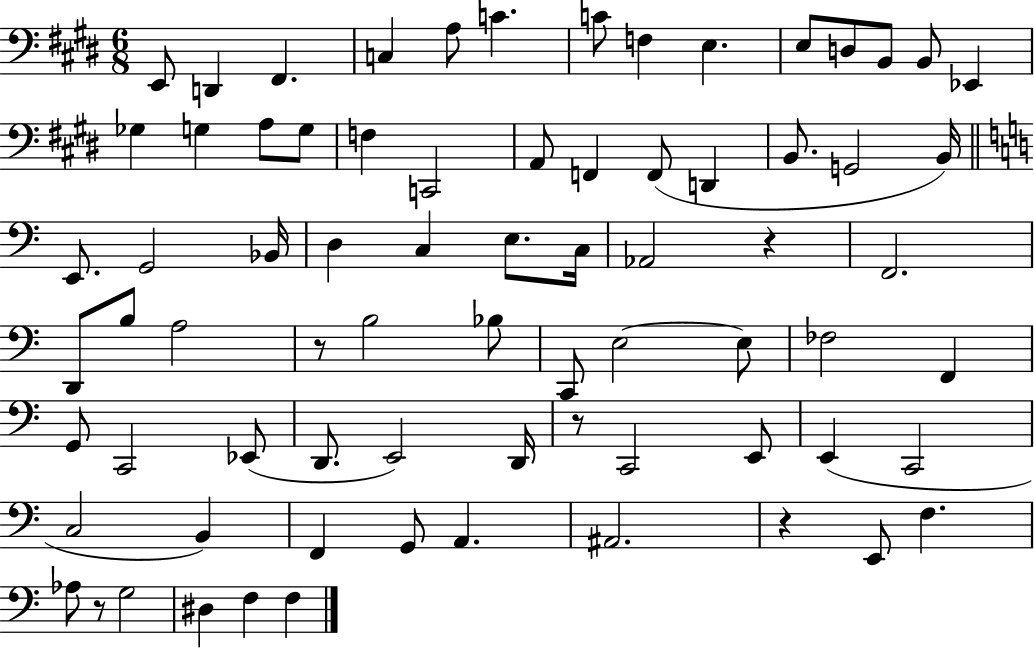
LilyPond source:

{
  \clef bass
  \numericTimeSignature
  \time 6/8
  \key e \major
  e,8 d,4 fis,4. | c4 a8 c'4. | c'8 f4 e4. | e8 d8 b,8 b,8 ees,4 | \break ges4 g4 a8 g8 | f4 c,2 | a,8 f,4 f,8( d,4 | b,8. g,2 b,16) | \break \bar "||" \break \key c \major e,8. g,2 bes,16 | d4 c4 e8. c16 | aes,2 r4 | f,2. | \break d,8 b8 a2 | r8 b2 bes8 | c,8 e2~ e8 | fes2 f,4 | \break g,8 c,2 ees,8( | d,8. e,2) d,16 | r8 c,2 e,8 | e,4( c,2 | \break c2 b,4) | f,4 g,8 a,4. | ais,2. | r4 e,8 f4. | \break aes8 r8 g2 | dis4 f4 f4 | \bar "|."
}